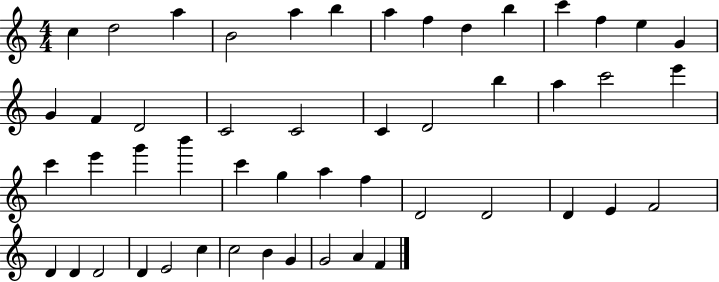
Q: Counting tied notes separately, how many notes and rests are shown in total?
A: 50